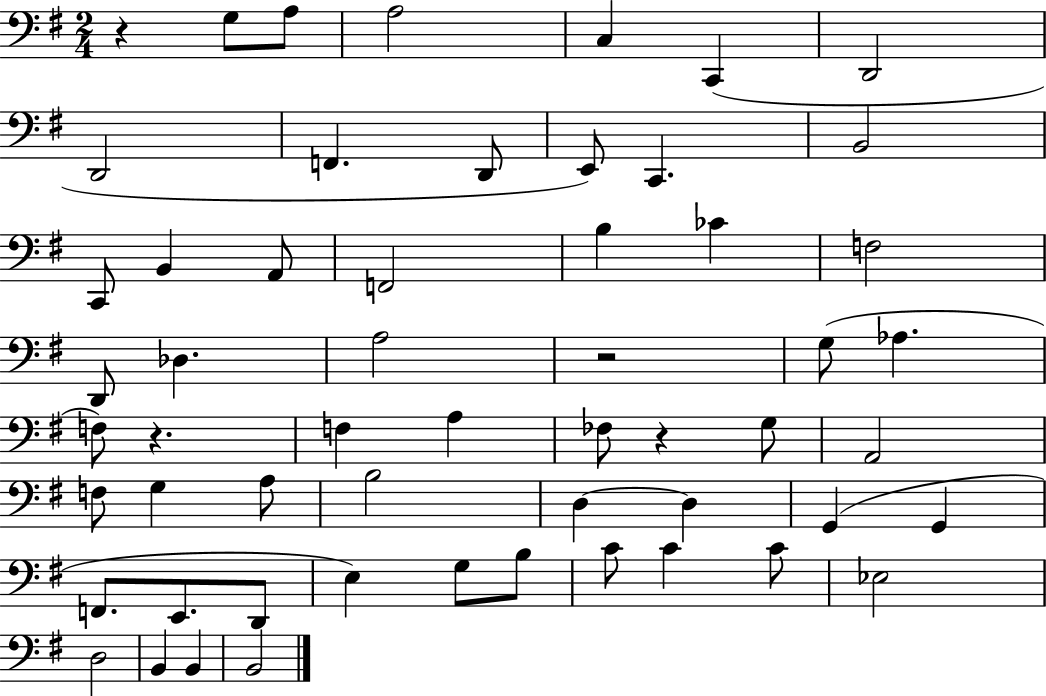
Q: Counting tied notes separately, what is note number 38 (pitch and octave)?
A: G2